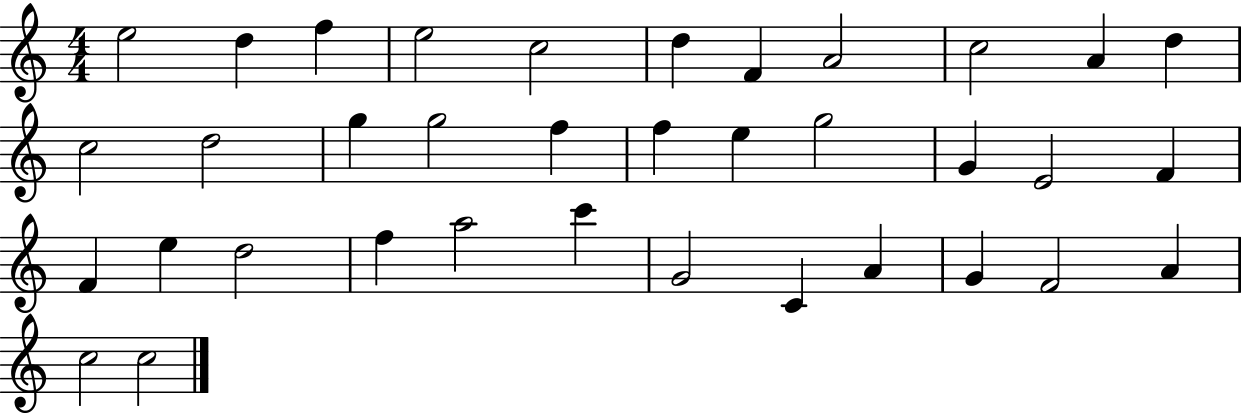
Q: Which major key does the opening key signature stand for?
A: C major